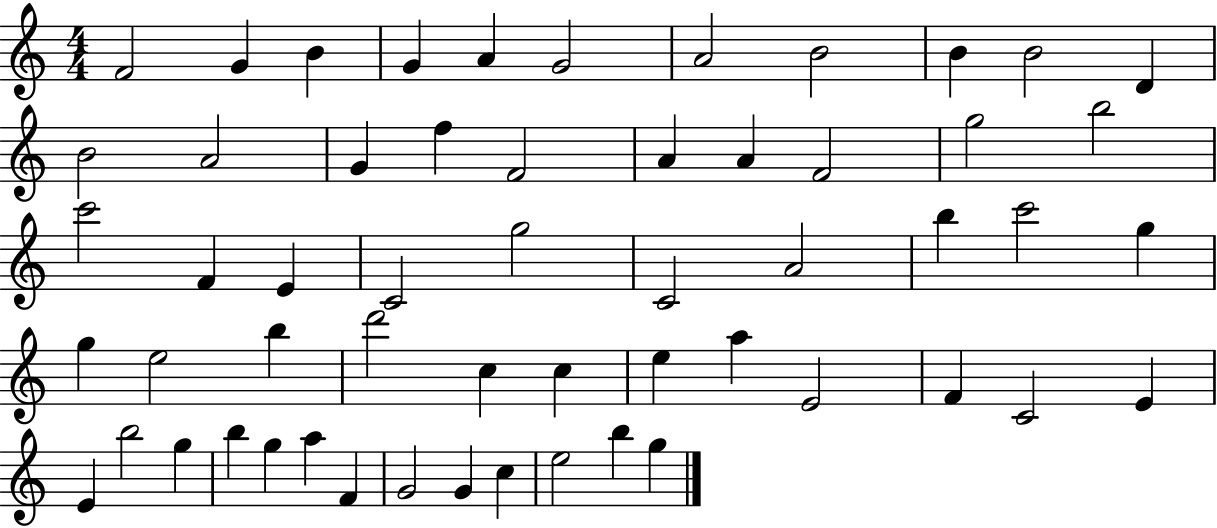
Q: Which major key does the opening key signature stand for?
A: C major